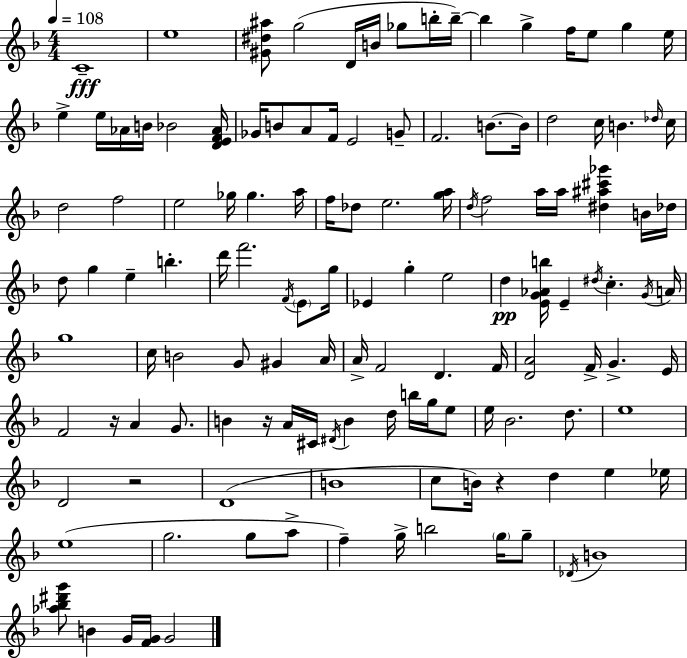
C4/w E5/w [G#4,D#5,A#5]/e G5/h D4/s B4/s Gb5/e B5/s B5/s B5/q G5/q F5/s E5/e G5/q E5/s E5/q E5/s Ab4/s B4/s Bb4/h [D4,E4,F4,Ab4]/s Gb4/s B4/e A4/e F4/s E4/h G4/e F4/h. B4/e. B4/s D5/h C5/s B4/q. {Db5/s} C5/s D5/h F5/h E5/h Gb5/s Gb5/q. A5/s F5/s Db5/e E5/h. [G5,A5]/s {D5/s} F5/h A5/s A5/s [D#5,A#5,C#6,Gb6]/q B4/s Db5/s D5/e G5/q E5/q B5/q. D6/s F6/h. {F4/s} E4/e G5/s Eb4/q G5/q E5/h D5/q [E4,G4,Ab4,B5]/s E4/q {D#5/s} C5/q. {G4/s} A4/s G5/w C5/s B4/h G4/e G#4/q A4/s A4/s F4/h D4/q. F4/s [D4,A4]/h F4/s G4/q. E4/s F4/h R/s A4/q G4/e. B4/q R/s A4/s C#4/s {D#4/s} B4/q D5/s B5/s G5/s E5/e E5/s Bb4/h. D5/e. E5/w D4/h R/h D4/w B4/w C5/e B4/s R/q D5/q E5/q Eb5/s E5/w G5/h. G5/e A5/e F5/q G5/s B5/h G5/s G5/e {Db4/s} B4/w [Ab5,Bb5,D#6,G6]/e B4/q G4/s [F4,G4]/s G4/h